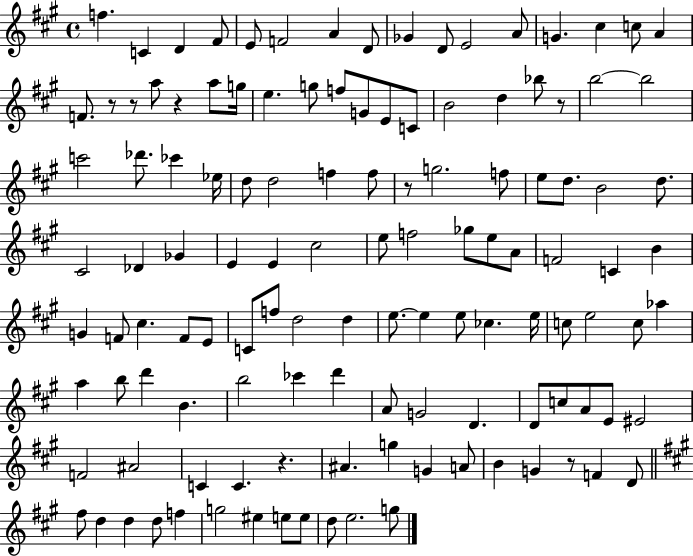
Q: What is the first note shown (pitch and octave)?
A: F5